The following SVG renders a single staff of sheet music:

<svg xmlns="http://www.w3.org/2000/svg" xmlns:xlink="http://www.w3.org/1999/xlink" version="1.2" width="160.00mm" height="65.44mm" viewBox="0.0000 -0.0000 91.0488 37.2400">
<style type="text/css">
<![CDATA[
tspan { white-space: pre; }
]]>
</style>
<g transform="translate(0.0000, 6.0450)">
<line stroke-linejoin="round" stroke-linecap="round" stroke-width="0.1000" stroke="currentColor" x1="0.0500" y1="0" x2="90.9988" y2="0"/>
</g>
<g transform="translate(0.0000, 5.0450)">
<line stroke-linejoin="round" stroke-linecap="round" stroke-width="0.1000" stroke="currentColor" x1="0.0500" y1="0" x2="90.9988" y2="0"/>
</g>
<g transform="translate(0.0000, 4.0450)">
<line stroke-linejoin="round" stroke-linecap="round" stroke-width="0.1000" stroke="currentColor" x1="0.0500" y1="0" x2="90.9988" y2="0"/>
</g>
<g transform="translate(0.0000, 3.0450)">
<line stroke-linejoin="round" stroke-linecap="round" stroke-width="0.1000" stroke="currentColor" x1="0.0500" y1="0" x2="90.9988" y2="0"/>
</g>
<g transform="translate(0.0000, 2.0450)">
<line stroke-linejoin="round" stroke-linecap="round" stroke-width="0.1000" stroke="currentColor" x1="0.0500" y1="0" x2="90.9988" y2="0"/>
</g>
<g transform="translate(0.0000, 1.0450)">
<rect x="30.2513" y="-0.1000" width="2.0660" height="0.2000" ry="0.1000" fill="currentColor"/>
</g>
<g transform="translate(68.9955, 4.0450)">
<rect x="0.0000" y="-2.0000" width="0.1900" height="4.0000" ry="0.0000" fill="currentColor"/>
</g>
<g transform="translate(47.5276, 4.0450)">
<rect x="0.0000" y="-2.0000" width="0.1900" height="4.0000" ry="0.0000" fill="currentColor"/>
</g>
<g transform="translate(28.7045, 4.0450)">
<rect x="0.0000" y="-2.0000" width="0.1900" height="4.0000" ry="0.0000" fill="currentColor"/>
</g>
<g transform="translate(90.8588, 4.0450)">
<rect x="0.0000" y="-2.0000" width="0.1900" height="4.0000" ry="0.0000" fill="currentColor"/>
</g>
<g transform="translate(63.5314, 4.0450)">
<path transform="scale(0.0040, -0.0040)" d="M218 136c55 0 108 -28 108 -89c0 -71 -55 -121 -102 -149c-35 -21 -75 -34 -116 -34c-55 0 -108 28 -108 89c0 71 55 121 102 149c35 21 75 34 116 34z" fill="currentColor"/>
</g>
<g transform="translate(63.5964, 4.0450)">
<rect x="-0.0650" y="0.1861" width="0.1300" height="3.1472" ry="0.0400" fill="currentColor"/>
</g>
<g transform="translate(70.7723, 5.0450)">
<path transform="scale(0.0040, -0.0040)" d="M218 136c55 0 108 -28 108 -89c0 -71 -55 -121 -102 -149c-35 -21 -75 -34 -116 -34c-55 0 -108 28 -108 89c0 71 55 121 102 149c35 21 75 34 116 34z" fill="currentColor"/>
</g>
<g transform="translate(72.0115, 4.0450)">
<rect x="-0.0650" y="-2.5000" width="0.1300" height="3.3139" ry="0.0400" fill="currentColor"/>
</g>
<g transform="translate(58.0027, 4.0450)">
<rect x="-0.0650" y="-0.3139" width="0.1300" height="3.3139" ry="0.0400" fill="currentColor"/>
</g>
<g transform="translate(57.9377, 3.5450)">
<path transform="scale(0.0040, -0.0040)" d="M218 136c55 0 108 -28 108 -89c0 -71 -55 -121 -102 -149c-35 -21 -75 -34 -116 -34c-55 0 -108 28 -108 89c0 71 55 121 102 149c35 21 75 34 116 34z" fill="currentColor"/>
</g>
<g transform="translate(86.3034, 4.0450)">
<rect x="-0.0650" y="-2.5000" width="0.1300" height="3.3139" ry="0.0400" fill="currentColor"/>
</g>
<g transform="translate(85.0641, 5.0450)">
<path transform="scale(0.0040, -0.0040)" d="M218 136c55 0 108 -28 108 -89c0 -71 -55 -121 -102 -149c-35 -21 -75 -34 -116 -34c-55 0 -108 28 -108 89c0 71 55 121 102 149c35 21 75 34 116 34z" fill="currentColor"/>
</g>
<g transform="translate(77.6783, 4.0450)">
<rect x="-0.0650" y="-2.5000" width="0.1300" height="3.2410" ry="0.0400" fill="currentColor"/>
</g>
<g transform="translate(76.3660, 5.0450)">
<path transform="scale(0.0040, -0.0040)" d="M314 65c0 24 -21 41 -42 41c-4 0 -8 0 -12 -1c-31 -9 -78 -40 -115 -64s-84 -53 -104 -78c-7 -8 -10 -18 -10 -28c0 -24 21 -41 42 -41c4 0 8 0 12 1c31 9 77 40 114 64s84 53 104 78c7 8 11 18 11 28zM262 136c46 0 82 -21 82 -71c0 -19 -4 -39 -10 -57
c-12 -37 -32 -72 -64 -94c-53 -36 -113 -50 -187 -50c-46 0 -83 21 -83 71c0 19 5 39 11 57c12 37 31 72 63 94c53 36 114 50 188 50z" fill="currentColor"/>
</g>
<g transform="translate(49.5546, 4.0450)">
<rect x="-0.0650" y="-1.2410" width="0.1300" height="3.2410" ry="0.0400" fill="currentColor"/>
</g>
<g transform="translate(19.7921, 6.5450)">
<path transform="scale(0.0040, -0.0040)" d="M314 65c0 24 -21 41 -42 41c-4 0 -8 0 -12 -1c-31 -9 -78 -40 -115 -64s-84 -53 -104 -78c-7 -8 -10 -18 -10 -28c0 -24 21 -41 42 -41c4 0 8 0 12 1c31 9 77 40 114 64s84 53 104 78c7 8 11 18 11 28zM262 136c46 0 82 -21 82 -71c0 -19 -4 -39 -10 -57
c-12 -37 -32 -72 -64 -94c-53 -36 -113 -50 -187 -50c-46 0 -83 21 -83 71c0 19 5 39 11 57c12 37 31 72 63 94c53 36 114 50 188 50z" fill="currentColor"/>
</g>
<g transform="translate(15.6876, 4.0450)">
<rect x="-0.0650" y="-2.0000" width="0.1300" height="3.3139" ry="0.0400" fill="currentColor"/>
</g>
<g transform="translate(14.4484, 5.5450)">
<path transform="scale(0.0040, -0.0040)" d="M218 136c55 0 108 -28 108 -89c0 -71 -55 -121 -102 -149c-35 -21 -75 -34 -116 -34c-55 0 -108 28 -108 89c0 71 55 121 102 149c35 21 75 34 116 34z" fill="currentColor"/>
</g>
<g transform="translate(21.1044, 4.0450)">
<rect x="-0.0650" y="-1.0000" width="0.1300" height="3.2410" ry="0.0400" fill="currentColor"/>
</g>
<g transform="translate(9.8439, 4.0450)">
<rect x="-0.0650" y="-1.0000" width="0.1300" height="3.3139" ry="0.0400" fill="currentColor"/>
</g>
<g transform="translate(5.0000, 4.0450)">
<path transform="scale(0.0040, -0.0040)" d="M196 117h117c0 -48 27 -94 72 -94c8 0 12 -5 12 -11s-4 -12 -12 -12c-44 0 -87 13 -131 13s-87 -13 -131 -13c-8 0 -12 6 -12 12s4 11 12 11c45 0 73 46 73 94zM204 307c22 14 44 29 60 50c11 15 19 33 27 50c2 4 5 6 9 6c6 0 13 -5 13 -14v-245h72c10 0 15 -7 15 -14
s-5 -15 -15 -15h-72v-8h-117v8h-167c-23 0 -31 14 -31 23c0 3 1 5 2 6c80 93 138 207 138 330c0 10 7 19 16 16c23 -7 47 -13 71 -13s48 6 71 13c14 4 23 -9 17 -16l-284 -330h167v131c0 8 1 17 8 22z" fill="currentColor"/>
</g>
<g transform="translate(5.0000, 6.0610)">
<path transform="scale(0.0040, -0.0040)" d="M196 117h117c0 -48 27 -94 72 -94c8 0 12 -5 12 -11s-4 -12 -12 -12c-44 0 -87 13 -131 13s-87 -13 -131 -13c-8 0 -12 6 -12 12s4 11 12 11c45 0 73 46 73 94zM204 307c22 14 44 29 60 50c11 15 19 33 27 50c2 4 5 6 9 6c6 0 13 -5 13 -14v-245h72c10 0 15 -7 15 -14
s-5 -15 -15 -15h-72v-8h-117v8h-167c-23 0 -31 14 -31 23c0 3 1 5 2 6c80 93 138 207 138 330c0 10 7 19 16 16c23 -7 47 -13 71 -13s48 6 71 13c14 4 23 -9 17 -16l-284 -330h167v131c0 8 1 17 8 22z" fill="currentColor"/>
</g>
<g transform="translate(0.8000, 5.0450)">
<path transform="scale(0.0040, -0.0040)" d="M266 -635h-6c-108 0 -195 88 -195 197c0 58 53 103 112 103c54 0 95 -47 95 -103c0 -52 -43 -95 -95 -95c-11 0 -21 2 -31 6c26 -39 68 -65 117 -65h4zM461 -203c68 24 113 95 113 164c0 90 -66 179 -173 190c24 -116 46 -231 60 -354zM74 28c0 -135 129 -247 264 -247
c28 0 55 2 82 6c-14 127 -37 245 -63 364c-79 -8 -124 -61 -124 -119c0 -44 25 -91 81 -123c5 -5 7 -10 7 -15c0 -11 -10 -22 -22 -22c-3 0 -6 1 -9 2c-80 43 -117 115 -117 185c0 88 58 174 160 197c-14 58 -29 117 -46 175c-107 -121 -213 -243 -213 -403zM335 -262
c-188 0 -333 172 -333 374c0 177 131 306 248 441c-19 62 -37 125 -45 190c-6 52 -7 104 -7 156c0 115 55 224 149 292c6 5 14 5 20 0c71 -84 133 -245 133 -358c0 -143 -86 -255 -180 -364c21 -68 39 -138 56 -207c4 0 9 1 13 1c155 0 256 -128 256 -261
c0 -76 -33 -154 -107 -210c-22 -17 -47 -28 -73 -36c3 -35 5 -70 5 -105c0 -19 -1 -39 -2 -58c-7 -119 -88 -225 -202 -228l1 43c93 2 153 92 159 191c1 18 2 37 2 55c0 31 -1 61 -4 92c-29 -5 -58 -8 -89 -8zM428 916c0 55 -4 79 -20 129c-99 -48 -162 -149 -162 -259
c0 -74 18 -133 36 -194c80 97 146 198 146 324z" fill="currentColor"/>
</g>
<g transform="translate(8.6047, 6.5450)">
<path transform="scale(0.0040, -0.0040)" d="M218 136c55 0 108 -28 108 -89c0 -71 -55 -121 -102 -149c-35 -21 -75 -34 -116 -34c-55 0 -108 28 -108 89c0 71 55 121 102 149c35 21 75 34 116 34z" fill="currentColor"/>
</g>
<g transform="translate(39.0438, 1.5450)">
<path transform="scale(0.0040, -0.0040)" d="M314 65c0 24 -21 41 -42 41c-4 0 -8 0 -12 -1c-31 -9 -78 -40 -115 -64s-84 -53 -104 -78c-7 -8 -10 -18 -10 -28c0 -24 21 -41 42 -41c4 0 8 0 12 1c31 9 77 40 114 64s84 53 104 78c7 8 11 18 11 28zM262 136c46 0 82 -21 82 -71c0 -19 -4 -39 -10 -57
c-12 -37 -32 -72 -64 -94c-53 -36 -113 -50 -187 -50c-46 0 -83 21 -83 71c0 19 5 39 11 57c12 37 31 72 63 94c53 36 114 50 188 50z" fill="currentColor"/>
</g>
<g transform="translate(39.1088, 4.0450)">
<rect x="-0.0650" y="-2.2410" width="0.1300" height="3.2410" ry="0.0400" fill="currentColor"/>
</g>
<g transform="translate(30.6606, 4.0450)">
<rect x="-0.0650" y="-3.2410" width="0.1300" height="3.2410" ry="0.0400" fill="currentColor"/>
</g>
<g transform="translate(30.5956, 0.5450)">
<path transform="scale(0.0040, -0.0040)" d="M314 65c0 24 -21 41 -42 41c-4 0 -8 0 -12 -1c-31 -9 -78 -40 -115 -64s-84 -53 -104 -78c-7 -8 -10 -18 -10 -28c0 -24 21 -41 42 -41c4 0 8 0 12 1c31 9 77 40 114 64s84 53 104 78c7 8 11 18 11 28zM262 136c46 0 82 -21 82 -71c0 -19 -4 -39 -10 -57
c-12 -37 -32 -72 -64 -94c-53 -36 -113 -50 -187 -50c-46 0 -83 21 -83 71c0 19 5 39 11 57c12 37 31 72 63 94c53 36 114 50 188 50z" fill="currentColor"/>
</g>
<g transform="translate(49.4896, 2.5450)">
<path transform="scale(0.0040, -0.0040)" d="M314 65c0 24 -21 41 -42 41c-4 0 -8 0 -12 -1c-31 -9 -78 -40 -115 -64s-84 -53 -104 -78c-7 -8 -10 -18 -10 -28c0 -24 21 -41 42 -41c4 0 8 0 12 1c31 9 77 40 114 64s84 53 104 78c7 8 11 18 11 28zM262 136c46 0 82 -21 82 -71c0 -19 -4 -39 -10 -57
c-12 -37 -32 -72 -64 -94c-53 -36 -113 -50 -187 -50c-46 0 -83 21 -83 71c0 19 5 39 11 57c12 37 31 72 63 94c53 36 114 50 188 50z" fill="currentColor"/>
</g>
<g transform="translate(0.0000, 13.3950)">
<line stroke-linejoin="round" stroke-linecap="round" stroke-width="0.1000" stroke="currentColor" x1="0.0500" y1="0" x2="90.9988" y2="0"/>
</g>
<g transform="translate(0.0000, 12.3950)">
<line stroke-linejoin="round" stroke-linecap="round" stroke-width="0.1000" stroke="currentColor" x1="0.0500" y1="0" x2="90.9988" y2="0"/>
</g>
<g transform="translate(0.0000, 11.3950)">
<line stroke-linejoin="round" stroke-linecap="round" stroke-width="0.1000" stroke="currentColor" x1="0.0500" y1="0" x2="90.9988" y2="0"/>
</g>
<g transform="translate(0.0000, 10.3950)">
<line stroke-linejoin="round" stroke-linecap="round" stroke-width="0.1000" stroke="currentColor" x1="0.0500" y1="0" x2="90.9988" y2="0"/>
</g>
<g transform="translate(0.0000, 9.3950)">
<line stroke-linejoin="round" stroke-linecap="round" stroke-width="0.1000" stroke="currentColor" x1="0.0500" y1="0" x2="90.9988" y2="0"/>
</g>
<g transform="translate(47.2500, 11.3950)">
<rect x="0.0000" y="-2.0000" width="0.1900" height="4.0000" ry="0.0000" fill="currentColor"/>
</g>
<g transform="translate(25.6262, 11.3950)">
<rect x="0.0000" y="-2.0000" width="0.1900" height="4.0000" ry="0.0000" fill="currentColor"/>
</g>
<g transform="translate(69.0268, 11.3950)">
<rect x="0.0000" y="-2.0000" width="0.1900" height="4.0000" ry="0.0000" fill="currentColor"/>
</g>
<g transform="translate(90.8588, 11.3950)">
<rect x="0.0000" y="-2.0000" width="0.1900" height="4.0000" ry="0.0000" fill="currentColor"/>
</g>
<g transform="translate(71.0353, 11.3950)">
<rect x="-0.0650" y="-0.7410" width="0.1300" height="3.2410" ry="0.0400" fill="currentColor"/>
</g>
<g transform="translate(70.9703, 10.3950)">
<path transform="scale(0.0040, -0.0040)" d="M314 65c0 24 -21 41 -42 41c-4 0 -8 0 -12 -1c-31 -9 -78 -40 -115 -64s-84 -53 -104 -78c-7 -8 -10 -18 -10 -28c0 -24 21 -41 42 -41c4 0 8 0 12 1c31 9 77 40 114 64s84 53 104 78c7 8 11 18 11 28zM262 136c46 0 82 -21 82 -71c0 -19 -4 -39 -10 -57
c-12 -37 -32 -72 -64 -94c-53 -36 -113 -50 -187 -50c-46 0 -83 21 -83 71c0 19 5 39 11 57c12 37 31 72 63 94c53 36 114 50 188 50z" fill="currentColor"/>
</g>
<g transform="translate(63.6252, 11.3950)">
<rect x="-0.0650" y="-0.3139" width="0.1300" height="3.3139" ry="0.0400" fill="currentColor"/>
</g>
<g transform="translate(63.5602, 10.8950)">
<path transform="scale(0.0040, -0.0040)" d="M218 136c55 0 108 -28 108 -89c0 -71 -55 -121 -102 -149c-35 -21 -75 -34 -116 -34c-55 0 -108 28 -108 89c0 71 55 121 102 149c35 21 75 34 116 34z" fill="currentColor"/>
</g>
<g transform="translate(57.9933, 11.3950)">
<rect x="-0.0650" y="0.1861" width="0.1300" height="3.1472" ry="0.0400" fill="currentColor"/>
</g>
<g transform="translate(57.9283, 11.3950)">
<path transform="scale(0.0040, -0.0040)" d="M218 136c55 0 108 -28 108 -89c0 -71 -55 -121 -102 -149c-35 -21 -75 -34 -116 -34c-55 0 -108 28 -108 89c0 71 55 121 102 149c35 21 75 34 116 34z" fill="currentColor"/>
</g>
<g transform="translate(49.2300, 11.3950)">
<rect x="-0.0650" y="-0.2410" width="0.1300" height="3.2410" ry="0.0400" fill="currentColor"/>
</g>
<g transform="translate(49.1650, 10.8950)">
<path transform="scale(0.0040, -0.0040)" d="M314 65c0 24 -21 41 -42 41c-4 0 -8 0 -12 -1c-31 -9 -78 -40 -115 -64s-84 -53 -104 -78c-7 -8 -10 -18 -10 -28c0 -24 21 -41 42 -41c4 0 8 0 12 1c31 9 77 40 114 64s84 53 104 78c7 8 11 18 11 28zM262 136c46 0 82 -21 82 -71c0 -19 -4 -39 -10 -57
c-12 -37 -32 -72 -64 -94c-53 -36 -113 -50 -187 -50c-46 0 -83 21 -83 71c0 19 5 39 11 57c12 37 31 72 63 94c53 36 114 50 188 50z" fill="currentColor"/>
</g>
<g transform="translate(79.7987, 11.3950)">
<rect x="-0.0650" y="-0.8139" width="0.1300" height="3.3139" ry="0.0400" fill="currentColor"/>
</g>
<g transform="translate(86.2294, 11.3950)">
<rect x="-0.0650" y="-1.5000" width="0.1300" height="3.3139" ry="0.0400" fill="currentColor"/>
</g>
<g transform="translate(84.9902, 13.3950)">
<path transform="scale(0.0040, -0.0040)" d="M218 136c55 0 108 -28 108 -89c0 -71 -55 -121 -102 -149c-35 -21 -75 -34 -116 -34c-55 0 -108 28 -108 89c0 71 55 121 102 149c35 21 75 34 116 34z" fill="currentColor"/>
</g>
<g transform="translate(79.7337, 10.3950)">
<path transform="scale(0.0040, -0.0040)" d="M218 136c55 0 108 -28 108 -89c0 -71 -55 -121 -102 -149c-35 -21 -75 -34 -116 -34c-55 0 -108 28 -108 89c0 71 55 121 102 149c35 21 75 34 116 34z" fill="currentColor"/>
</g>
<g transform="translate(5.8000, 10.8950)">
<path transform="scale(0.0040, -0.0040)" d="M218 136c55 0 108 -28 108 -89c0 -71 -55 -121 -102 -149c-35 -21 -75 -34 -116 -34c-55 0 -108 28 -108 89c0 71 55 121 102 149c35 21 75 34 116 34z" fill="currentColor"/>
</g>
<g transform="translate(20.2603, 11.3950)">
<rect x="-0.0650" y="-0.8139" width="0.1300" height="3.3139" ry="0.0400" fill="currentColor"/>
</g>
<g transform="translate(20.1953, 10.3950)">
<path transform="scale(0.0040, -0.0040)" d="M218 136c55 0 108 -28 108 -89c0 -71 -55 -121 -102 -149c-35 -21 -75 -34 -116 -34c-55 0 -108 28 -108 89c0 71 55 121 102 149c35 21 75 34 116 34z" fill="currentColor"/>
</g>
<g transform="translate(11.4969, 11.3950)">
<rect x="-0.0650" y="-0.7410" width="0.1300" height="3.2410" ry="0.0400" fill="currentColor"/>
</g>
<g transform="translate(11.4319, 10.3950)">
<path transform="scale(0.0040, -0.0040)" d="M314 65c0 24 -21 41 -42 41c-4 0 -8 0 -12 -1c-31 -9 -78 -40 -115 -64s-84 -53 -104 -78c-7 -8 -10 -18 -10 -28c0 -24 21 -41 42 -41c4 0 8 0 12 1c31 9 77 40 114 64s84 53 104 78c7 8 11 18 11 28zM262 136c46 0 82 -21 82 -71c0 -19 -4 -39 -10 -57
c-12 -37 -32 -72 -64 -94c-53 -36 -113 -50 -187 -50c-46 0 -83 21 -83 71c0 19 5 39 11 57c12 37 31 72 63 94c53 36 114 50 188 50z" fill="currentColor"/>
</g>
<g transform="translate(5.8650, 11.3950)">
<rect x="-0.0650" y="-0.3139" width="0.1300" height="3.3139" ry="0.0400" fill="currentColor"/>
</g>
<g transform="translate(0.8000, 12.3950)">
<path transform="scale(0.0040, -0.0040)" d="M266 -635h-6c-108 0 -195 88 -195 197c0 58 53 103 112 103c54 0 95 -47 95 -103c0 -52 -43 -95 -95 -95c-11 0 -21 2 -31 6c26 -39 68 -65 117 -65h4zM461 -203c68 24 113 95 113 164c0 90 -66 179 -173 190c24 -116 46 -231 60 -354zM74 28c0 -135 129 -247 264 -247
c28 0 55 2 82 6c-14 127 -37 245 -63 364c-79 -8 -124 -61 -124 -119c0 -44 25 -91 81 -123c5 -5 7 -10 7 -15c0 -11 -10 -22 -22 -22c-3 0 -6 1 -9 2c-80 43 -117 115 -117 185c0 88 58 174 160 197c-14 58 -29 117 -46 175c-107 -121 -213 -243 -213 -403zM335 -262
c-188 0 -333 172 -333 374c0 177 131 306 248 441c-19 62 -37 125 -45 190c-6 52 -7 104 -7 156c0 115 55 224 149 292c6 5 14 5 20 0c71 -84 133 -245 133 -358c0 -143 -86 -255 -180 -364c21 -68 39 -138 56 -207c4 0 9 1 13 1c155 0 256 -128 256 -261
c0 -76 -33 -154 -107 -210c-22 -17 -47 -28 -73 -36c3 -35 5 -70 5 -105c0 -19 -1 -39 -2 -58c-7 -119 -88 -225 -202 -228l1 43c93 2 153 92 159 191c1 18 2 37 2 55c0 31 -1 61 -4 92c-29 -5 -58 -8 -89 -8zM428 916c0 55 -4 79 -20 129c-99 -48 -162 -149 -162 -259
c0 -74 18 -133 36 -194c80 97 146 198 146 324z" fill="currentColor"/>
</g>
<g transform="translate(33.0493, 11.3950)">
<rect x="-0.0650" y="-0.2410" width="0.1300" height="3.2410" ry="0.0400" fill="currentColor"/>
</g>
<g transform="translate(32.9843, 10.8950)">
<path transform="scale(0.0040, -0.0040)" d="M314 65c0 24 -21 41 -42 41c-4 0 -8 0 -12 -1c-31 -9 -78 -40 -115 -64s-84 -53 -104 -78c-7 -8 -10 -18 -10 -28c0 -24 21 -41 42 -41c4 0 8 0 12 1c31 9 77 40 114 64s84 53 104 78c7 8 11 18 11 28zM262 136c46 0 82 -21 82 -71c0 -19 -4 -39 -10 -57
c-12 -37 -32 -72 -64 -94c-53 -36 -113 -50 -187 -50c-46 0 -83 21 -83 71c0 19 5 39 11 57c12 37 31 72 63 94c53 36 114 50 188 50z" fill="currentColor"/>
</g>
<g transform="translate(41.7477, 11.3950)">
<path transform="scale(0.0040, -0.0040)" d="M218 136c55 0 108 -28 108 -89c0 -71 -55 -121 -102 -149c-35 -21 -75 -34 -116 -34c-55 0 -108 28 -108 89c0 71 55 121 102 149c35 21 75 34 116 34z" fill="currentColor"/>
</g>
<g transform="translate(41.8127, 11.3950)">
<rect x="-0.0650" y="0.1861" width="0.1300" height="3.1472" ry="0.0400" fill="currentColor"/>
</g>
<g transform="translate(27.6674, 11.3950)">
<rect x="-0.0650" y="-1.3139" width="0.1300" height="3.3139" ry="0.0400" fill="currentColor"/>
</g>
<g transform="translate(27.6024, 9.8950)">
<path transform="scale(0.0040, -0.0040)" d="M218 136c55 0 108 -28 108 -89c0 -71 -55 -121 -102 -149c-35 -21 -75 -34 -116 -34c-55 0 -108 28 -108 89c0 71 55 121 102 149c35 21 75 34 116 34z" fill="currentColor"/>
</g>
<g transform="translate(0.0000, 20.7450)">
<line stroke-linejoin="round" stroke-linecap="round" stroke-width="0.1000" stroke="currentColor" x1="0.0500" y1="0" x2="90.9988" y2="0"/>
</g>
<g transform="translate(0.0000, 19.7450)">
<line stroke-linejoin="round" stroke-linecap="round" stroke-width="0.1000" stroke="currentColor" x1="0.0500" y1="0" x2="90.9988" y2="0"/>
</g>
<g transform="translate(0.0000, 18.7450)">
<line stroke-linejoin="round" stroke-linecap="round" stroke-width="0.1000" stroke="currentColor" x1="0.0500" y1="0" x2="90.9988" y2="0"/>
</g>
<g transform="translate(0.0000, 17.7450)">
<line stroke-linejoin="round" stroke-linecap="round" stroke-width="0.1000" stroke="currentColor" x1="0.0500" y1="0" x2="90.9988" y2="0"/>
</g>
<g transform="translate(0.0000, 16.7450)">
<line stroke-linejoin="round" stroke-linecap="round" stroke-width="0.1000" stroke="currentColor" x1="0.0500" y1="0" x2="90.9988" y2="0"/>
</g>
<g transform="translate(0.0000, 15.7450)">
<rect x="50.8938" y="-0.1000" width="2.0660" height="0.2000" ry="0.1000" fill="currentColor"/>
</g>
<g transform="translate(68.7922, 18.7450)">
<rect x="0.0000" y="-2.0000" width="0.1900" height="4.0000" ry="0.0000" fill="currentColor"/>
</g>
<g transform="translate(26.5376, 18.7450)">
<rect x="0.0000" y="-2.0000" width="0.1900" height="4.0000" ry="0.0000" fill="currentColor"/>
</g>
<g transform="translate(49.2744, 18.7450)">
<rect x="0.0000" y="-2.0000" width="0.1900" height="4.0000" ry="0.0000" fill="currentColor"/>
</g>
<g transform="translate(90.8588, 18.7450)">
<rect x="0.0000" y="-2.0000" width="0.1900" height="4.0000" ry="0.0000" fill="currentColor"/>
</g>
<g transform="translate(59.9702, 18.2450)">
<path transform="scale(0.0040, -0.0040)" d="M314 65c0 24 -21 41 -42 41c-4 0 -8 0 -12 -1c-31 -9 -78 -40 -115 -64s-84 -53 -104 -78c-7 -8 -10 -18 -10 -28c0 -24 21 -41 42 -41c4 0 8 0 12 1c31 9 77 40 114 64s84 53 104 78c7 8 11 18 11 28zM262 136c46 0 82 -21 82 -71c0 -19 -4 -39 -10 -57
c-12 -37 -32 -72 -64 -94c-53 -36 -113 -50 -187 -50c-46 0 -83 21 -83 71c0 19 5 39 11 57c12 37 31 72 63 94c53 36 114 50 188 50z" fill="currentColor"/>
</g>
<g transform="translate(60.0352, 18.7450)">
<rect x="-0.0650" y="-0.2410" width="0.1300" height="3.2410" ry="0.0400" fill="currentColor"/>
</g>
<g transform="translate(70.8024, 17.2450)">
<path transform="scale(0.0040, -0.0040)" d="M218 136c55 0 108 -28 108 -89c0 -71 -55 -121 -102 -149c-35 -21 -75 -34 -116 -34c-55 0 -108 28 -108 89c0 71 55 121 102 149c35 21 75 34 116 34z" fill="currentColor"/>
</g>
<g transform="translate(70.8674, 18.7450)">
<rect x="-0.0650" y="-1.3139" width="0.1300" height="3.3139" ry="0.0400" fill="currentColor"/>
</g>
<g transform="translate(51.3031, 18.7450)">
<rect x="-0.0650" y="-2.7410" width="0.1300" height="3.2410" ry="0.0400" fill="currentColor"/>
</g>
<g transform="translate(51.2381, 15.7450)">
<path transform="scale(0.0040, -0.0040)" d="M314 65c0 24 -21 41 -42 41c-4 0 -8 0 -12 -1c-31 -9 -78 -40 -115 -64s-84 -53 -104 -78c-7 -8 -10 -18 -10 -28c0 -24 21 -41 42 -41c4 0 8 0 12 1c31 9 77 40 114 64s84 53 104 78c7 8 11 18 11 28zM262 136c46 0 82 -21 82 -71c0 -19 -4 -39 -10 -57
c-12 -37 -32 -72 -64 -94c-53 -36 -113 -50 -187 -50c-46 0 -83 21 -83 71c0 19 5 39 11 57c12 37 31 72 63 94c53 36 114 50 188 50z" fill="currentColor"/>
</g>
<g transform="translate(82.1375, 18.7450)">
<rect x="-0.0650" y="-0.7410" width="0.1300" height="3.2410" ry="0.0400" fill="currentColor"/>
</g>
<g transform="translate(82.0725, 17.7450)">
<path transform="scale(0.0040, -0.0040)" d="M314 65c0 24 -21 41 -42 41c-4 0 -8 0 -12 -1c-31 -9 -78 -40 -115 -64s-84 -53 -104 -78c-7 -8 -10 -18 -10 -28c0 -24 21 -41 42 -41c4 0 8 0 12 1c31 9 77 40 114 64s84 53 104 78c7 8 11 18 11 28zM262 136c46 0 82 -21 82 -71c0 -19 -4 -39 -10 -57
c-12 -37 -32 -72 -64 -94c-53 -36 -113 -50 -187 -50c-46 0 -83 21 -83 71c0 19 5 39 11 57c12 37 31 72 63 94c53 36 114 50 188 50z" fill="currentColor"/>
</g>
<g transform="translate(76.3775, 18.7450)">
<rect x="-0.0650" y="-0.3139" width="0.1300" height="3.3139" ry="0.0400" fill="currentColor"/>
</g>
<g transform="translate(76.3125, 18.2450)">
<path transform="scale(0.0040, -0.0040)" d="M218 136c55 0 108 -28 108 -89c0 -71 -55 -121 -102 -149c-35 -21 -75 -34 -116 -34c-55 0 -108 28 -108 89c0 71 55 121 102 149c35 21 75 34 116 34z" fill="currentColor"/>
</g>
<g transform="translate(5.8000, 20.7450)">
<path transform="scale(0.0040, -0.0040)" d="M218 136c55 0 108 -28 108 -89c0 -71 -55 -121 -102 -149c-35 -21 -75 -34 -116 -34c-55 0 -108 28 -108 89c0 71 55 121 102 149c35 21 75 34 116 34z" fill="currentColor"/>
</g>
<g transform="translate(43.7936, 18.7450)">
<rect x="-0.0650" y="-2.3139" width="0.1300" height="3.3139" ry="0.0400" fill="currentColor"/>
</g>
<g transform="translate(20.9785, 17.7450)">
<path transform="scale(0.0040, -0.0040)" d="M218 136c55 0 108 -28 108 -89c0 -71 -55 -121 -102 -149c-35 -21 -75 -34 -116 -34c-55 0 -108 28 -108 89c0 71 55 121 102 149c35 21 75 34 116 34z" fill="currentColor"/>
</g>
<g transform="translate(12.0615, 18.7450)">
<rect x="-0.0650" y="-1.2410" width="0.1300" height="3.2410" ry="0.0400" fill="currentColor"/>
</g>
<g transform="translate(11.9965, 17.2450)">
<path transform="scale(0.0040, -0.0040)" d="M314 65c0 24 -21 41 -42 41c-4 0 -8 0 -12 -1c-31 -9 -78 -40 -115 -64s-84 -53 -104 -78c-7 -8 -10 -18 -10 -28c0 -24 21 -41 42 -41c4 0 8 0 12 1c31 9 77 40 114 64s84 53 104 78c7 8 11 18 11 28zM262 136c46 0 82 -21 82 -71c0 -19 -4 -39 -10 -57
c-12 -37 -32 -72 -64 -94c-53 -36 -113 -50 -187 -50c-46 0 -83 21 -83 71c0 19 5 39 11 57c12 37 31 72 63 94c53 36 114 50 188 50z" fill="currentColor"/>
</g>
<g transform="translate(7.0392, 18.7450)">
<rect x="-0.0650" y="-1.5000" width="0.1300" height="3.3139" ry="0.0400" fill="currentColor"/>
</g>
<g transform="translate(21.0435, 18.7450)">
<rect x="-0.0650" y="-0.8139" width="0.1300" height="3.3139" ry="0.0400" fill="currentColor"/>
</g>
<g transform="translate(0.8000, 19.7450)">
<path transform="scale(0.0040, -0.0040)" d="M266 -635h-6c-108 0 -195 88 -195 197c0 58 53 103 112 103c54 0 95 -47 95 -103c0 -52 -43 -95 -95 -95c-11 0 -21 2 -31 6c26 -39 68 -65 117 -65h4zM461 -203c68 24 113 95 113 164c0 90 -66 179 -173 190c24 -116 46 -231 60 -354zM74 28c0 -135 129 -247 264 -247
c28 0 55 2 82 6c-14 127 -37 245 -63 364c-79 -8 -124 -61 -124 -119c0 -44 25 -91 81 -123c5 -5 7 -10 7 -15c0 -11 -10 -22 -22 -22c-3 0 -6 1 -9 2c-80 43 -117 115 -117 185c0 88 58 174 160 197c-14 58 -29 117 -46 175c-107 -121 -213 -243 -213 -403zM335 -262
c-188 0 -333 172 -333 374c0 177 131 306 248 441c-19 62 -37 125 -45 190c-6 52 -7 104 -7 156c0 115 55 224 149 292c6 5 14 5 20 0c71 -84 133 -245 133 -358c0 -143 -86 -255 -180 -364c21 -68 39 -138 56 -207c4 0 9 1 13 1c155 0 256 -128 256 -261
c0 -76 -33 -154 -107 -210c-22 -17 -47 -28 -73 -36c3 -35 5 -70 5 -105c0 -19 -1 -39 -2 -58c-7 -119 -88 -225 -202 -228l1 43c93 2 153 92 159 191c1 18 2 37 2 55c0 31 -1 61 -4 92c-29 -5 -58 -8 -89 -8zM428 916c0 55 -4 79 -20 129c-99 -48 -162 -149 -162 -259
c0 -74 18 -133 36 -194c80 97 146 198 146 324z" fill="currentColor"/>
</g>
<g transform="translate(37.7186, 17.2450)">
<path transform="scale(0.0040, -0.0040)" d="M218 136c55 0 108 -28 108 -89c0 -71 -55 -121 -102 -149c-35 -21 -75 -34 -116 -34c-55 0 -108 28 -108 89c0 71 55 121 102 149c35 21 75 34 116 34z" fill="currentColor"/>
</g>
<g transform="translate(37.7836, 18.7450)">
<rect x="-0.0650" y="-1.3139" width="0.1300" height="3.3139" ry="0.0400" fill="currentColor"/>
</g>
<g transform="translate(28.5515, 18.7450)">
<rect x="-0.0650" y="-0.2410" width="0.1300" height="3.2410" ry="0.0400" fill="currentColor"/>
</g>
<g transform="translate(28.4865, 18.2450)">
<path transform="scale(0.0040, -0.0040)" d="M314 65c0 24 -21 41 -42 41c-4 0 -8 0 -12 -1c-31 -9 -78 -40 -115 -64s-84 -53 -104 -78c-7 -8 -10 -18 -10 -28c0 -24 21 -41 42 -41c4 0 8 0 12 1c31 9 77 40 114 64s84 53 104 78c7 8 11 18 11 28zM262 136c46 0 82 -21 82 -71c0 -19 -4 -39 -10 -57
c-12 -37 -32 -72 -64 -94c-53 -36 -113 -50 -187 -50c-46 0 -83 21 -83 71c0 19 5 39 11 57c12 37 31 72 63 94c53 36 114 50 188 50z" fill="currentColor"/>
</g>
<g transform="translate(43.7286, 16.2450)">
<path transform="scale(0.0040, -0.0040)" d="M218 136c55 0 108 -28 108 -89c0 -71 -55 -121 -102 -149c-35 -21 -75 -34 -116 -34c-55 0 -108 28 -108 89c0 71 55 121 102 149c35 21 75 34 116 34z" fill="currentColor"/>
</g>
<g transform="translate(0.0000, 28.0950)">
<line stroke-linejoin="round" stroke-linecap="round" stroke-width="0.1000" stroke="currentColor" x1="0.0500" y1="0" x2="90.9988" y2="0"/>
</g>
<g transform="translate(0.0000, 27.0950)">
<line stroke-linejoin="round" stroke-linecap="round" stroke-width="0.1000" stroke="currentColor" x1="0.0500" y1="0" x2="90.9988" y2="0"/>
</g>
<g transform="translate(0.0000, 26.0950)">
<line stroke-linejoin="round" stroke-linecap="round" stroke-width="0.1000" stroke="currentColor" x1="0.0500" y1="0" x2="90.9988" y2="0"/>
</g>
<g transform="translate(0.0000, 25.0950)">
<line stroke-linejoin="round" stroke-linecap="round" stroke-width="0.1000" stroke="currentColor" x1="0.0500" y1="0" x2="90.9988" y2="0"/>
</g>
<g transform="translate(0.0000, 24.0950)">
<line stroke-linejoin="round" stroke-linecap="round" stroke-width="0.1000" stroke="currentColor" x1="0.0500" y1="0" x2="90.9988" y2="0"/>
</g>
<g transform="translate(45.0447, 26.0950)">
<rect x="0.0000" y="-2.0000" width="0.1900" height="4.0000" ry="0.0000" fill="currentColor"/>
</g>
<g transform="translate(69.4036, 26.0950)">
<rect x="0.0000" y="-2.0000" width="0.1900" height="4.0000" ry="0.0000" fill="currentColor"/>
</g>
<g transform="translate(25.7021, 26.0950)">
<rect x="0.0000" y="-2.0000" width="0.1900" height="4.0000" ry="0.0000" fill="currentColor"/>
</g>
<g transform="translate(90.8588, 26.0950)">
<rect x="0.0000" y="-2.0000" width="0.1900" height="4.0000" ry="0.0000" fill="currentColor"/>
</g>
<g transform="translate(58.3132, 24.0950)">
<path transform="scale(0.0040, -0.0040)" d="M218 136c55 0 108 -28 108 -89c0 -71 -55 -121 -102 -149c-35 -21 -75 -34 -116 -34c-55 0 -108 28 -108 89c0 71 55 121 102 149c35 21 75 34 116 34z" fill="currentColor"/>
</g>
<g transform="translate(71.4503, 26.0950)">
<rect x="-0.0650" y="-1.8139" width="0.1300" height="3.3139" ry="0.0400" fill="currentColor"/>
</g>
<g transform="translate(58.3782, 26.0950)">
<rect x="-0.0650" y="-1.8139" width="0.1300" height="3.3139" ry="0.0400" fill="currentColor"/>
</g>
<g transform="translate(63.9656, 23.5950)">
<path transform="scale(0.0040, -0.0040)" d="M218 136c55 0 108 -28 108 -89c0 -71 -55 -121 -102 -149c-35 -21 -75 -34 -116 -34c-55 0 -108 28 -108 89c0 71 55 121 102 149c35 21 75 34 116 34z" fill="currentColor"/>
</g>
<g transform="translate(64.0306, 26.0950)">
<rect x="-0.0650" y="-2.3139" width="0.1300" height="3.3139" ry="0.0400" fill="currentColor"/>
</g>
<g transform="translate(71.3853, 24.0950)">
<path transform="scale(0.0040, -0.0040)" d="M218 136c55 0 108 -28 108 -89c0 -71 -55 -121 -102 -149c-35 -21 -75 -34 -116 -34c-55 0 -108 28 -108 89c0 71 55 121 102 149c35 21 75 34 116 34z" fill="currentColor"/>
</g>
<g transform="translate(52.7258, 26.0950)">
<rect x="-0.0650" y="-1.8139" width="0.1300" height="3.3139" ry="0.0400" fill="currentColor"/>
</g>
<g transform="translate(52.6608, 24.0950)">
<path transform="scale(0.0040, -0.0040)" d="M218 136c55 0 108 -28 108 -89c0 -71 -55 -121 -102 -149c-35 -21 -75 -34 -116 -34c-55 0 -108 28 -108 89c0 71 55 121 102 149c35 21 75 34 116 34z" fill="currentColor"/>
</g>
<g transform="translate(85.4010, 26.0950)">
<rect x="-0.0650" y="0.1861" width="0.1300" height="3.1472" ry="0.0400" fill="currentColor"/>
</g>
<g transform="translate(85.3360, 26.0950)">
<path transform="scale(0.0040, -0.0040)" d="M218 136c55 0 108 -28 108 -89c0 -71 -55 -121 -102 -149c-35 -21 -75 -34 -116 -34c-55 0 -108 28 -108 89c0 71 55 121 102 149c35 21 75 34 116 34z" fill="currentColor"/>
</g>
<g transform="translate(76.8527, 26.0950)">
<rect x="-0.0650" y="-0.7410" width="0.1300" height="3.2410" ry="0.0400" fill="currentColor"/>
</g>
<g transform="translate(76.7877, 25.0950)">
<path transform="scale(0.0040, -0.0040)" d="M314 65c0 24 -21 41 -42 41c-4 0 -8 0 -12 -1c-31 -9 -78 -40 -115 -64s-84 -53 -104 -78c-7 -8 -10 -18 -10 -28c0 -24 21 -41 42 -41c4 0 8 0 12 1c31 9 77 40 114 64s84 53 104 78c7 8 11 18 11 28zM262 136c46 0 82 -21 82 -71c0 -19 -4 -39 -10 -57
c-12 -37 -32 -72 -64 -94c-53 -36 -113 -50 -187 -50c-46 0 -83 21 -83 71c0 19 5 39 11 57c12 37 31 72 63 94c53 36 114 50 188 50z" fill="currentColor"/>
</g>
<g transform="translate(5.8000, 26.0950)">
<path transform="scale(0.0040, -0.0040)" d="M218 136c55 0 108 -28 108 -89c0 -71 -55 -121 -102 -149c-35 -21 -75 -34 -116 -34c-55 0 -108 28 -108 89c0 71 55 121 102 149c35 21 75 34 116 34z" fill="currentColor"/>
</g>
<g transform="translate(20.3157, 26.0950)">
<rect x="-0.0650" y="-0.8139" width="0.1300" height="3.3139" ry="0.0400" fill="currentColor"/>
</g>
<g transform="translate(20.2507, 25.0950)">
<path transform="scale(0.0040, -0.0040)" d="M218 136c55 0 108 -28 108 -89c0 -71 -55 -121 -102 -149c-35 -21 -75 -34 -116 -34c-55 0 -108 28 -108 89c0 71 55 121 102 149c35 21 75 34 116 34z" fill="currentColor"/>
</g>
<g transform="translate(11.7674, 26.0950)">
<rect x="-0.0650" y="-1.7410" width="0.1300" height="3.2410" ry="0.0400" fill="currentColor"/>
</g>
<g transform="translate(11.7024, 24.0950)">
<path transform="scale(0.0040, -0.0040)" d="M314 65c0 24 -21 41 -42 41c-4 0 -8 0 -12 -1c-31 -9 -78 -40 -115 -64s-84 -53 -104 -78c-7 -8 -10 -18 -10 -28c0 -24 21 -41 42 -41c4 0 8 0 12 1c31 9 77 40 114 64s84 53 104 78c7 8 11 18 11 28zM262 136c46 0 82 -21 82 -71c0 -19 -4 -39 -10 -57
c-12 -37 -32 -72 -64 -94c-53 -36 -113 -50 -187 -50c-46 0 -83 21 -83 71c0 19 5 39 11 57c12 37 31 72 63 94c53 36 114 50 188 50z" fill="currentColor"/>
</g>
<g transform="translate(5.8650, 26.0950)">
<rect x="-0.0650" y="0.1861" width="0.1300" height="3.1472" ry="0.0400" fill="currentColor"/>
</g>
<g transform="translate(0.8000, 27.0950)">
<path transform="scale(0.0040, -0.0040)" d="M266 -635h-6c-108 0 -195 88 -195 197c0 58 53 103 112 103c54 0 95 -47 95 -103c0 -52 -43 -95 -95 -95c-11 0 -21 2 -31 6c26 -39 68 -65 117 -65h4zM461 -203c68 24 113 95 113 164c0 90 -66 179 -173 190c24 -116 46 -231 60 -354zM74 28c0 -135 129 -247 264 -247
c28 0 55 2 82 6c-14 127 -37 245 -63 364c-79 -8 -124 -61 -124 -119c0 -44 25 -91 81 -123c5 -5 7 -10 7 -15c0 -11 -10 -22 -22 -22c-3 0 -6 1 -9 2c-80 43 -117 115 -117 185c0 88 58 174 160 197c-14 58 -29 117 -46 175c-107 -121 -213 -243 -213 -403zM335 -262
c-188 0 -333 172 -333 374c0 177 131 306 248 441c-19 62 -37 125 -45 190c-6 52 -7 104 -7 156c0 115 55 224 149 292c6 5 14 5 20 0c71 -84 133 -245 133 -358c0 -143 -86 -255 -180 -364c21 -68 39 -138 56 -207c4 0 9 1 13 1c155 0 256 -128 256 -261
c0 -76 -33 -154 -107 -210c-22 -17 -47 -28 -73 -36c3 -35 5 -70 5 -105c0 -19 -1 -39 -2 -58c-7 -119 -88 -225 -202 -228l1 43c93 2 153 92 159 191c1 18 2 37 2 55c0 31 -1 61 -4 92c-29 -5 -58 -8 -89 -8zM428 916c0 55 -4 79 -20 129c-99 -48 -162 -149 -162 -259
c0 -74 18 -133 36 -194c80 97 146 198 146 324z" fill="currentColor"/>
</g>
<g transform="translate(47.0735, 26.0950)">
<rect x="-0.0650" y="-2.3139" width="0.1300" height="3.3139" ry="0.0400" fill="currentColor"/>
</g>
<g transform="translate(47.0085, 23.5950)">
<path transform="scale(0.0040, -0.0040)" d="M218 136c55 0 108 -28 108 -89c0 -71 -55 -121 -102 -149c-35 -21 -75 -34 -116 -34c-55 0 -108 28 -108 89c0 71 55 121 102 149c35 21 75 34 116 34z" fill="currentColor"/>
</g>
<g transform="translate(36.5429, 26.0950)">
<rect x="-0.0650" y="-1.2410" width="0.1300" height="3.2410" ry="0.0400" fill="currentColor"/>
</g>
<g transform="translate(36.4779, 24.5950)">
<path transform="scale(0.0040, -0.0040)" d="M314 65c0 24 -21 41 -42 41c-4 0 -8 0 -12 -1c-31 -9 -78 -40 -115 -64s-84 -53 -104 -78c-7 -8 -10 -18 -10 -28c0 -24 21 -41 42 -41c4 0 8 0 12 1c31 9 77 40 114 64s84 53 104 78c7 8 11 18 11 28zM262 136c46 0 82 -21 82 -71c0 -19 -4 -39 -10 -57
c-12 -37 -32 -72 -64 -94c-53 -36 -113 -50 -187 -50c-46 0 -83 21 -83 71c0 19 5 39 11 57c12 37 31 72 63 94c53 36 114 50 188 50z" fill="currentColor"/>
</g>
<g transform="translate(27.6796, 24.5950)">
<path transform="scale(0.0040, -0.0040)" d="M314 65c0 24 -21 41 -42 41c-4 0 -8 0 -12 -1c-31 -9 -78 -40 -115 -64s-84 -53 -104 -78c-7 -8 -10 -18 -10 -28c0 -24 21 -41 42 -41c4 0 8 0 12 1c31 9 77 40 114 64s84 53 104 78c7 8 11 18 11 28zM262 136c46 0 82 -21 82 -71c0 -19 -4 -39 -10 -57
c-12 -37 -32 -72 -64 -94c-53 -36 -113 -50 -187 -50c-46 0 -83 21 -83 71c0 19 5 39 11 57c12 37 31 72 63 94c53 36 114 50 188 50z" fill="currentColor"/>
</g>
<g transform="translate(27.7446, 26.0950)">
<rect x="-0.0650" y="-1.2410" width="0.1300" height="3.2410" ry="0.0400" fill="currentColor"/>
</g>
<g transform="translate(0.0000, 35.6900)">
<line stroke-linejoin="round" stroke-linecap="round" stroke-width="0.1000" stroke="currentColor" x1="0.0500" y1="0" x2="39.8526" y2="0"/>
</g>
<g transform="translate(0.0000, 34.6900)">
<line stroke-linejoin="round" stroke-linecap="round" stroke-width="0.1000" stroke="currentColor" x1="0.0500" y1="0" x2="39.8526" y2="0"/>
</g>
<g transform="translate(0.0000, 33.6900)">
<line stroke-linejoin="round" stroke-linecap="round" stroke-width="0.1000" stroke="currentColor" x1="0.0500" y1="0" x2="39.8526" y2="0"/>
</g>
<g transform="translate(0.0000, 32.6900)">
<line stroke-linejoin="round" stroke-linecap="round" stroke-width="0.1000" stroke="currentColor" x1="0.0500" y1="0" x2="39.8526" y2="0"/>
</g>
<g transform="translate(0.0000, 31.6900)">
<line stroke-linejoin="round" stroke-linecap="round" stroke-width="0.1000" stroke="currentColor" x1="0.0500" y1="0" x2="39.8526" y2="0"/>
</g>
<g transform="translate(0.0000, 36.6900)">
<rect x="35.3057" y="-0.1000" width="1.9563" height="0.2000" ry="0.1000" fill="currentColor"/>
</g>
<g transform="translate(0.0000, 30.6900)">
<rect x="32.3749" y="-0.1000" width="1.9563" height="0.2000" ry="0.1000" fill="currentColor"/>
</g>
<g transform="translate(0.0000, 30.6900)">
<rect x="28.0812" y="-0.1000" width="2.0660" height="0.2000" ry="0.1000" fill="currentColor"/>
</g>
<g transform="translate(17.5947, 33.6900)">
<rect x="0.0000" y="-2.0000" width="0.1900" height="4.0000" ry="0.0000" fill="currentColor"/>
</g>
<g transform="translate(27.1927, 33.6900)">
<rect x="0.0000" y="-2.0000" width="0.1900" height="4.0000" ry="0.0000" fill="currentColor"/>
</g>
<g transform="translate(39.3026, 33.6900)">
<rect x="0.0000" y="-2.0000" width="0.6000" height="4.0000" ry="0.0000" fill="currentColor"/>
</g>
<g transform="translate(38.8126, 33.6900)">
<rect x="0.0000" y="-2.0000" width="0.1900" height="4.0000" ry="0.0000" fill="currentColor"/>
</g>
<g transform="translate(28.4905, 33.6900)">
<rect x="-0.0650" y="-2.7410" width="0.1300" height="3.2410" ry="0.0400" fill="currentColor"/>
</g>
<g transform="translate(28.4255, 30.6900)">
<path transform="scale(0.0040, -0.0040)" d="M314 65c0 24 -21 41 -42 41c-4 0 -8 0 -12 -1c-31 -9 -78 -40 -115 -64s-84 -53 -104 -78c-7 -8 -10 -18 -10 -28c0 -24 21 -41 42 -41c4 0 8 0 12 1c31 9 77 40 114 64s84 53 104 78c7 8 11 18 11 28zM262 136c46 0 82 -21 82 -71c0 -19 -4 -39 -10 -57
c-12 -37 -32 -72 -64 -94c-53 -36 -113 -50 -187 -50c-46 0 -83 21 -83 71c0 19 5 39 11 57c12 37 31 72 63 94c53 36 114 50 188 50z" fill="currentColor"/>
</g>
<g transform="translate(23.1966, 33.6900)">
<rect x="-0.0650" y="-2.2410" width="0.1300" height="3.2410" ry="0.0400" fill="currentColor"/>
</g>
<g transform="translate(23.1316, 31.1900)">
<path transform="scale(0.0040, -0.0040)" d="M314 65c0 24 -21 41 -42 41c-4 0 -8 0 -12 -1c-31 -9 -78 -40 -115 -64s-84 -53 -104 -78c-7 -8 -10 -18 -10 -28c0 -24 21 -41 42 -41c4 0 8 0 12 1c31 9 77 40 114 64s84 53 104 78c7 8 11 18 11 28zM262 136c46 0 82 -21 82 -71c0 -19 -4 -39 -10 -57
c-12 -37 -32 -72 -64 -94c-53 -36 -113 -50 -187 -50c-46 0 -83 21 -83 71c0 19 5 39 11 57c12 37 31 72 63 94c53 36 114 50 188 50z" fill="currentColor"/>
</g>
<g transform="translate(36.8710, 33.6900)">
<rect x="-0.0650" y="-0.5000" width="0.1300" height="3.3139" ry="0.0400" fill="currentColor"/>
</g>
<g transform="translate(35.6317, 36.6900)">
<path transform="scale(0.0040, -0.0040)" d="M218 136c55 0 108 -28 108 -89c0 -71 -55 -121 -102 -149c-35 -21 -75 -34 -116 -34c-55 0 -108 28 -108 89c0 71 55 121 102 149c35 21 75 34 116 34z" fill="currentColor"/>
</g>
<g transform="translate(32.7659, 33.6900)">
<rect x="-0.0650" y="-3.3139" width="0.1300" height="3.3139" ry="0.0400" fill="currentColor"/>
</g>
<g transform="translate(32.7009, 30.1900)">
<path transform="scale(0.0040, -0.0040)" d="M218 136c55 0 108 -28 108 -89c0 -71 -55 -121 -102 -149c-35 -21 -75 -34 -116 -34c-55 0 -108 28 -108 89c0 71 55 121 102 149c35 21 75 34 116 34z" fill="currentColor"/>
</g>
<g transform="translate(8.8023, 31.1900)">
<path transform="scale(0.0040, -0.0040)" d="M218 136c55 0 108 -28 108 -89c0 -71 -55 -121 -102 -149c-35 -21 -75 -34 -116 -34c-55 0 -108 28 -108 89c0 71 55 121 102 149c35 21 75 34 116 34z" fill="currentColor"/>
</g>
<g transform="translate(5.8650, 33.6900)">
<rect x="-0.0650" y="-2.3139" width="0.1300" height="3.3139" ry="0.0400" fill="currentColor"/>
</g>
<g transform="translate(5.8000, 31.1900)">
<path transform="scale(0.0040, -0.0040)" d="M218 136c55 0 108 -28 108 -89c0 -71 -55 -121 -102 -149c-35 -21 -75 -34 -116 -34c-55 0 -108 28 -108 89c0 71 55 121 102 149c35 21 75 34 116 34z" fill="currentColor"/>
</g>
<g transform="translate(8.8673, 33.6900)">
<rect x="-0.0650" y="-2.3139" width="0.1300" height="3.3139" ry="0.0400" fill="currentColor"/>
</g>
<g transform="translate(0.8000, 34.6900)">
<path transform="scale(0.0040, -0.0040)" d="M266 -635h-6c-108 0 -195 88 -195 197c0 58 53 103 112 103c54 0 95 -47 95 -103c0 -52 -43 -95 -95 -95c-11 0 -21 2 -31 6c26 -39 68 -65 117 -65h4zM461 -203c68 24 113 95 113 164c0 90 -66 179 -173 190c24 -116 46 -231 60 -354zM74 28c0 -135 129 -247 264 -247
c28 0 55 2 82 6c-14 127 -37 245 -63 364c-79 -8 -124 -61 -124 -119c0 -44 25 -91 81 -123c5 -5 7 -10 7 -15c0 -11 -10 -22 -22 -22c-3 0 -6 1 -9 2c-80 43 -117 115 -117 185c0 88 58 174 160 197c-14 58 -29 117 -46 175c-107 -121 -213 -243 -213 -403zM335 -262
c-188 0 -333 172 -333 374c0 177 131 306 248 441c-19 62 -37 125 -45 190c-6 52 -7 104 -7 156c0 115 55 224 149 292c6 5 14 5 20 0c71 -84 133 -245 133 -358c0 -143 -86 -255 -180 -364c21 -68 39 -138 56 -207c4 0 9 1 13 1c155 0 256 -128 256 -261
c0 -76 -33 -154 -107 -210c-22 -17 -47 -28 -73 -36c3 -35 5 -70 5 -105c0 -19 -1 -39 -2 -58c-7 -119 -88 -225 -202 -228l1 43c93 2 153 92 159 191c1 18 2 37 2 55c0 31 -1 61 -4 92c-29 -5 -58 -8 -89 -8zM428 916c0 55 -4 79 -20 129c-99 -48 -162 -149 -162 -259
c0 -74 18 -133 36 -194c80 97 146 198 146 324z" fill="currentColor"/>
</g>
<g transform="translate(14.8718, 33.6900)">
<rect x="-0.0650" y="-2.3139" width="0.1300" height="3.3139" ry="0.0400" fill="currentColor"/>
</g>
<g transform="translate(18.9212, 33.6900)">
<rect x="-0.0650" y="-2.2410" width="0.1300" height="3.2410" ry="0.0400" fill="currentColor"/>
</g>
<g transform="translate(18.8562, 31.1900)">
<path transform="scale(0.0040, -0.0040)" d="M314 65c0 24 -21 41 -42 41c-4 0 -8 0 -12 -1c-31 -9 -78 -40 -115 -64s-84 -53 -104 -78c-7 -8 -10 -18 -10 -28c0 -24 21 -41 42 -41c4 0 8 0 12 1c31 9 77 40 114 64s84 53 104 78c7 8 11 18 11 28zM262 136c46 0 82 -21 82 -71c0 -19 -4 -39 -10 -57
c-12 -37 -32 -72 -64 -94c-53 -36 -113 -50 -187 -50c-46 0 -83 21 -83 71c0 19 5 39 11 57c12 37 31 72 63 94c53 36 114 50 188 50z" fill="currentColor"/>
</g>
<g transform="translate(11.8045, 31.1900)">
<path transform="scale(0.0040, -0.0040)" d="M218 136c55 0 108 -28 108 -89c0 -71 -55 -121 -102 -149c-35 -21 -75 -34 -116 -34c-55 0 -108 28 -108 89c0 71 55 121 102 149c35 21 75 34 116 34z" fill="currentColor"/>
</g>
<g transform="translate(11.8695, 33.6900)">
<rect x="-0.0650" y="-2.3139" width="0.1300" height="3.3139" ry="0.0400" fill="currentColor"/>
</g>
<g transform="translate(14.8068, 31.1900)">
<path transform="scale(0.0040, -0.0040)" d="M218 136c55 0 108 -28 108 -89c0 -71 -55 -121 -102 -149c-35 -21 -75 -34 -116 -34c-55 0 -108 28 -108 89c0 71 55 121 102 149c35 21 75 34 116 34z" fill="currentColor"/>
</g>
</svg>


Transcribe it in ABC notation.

X:1
T:
M:4/4
L:1/8
K:C
D2 F2 D4 | b4 g4 | e4 c2 B2 | G2 G4 G2 |
c2 d4 d2 | e2 c4 B2 | c4 B2 c2 | d4 d2 E2 |
E2 e4 d2 | c4 e2 g2 | a4 c4 | e2 c2 d4 |
B2 f4 d2 | e4 e4 | g2 f2 f2 g2 | f2 d4 B2 |
g2 g2 g2 g2 | g4 g4 | a4 b2 C2 |]